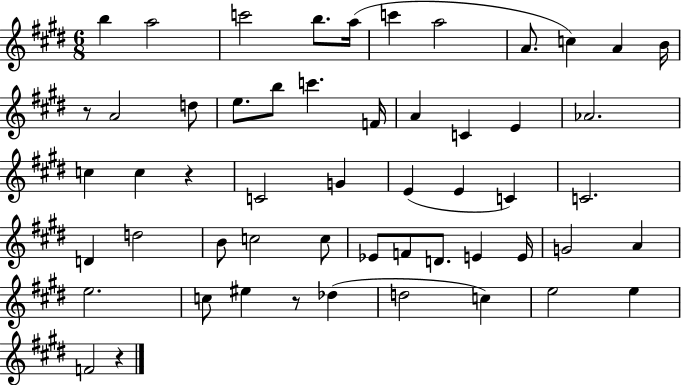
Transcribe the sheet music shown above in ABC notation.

X:1
T:
M:6/8
L:1/8
K:E
b2 a4 | =c'4 b3/2 (a/2 | =c'2 a4 | A3/2 =c2) A2 B/2 |
z A4 =d | e3/2 b =c'3 =F/2 | A2 =C2 E2 | _A6 |
=c2 =c2 z2 | =C4 =G2 | (E2 E2 =C2) | =C6 |
=D2 =d4 | B =c4 =c | _E =F =D3/2 =E2 =E/2 | =G4 A2 |
e6 | =c ^e2 z (_d2 | =d4 =c2) | e4 e2 |
=F4 z2 |]